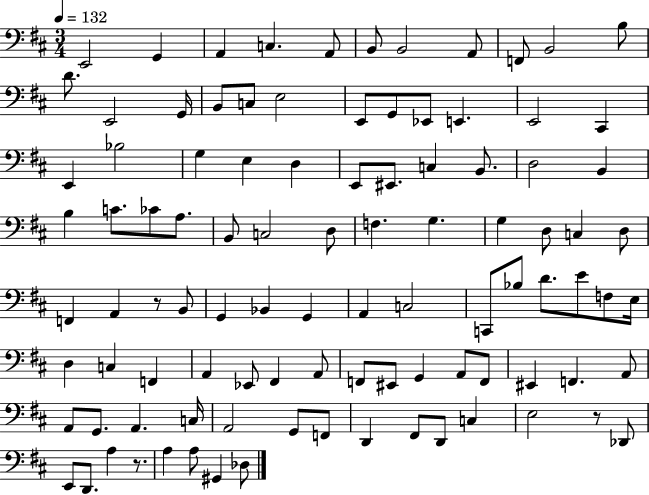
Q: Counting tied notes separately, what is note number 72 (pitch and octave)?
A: A2